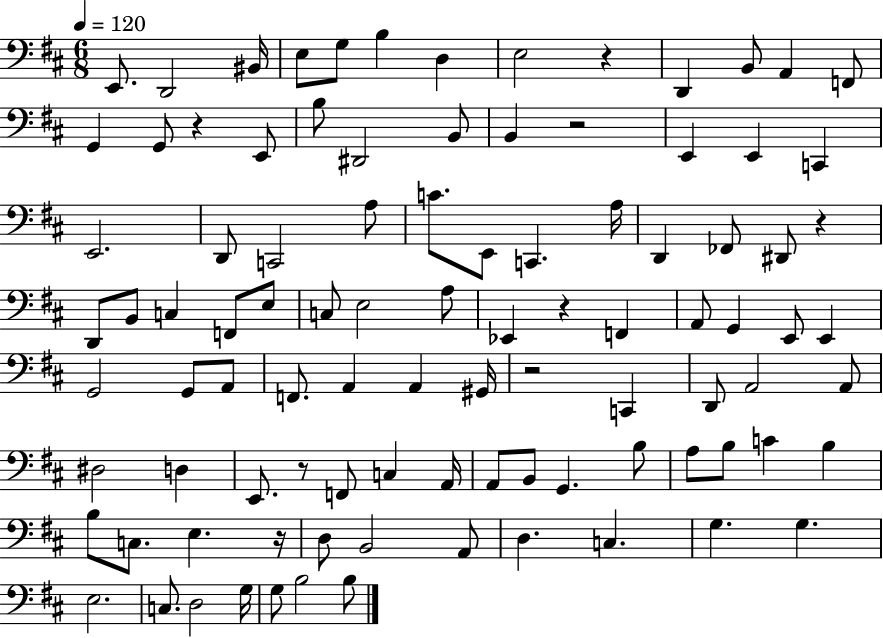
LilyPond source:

{
  \clef bass
  \numericTimeSignature
  \time 6/8
  \key d \major
  \tempo 4 = 120
  e,8. d,2 bis,16 | e8 g8 b4 d4 | e2 r4 | d,4 b,8 a,4 f,8 | \break g,4 g,8 r4 e,8 | b8 dis,2 b,8 | b,4 r2 | e,4 e,4 c,4 | \break e,2. | d,8 c,2 a8 | c'8. e,8 c,4. a16 | d,4 fes,8 dis,8 r4 | \break d,8 b,8 c4 f,8 e8 | c8 e2 a8 | ees,4 r4 f,4 | a,8 g,4 e,8 e,4 | \break g,2 g,8 a,8 | f,8. a,4 a,4 gis,16 | r2 c,4 | d,8 a,2 a,8 | \break dis2 d4 | e,8. r8 f,8 c4 a,16 | a,8 b,8 g,4. b8 | a8 b8 c'4 b4 | \break b8 c8. e4. r16 | d8 b,2 a,8 | d4. c4. | g4. g4. | \break e2. | c8. d2 g16 | g8 b2 b8 | \bar "|."
}